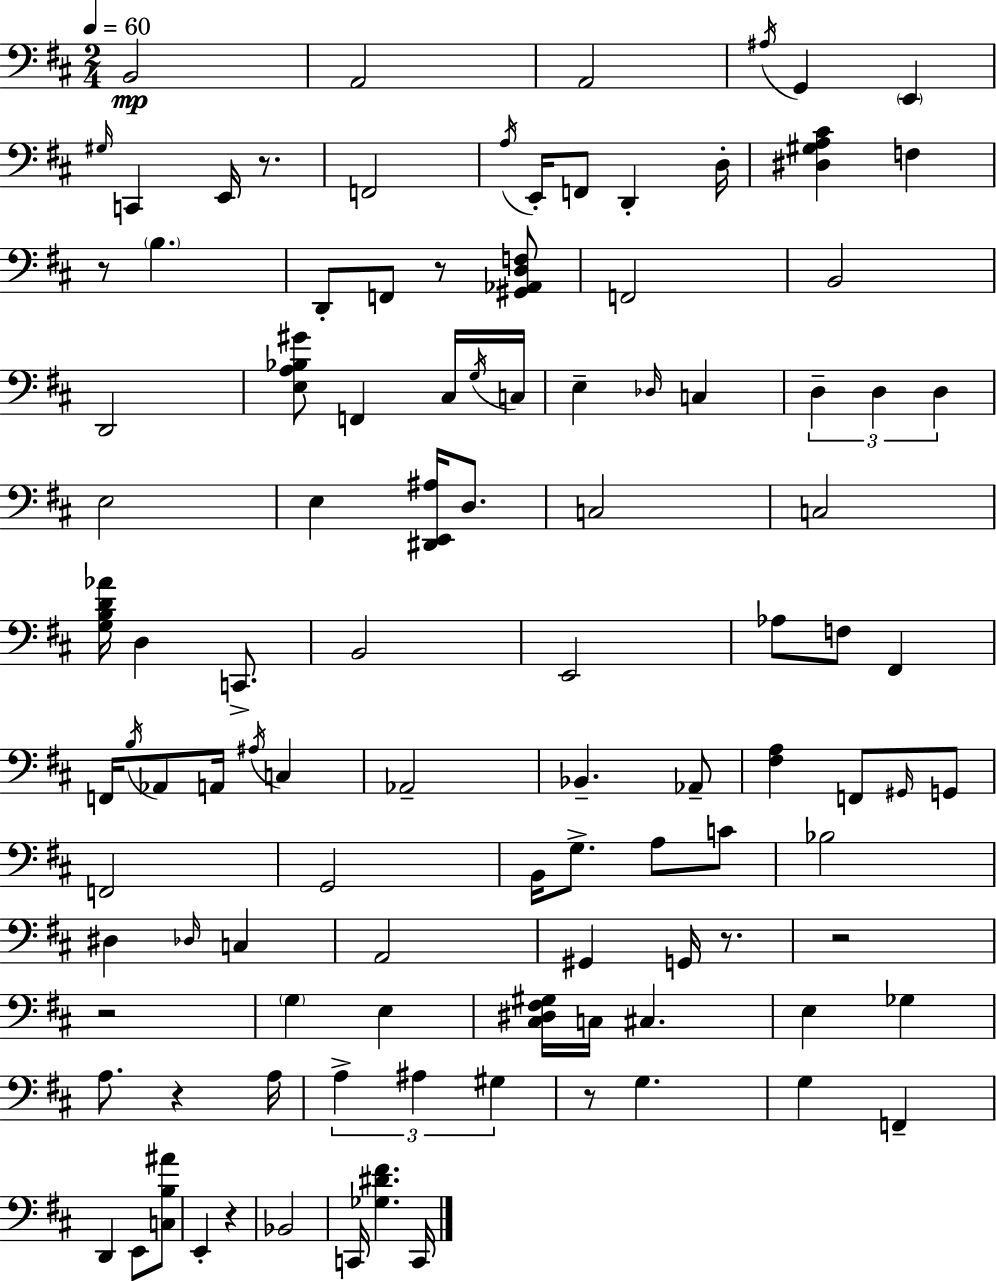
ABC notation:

X:1
T:
M:2/4
L:1/8
Q:1/4=60
K:D clef=bass
!mp!B,,4 | A,,4 | A,,4 | {/^A,/2} G,,2 E,,2 |
{^G,/2} =C,,2 E,,/2 z3/2 | =F,,4 | {/A,/2} .E,,/2 =F,, .D,,2 .D,/2 | [^D,^G,A,C]2 =F,2 |
z B,3 | .D,, =F,, z [^G,,_A,,D,=F,] | =F,,4 | B,,4 |
D,,4 | [E,A,_B,^G] =F,,2 C,/2 {/=G,/2} =C,/2 | !tenuto!E,2 {_D,/2} =C,2 | (3!tenuto!D,2 D,2 D,2 |
E,4 | E,2 [^D,,E,,^A,]/2 =D,3/2 | =C,4 | =C,4 |
[G,B,D_A]/2 D,2 !accent!=C,,3/2 | B,,4 | E,,4 | _A, =F, ^F,,2 |
=F,,/2 {/B,/2} _A,, =A,,/2 {/^A,/2} =C,2 | !tenuto!_A,,4 | !tenuto!_B,,3 !tenuto!_A,, | [F,A,]2 =F,, {^G,,/2} =G,, |
=F,,4 | G,,4 | B,,/2 !accent!G,3/2 A, =C | _B,4 |
^D,2 {_D,/2} =C,2 | A,,4 | ^G,,2 =G,,/2 z3/2 | z4 |
z4 | G,2 E,2 | [C,^D,F,^G,]/2 =C,/2 ^C,3 | E,2 _G,2 |
A,3/2 z2 A,/2 | (3!accent!A,2 ^A,2 ^G,2 | z G,3 | G,2 !tenuto!=F,,2 |
D,,2 E,, [=C,B,^A] | .E,,2 z2 | _B,,4 | =C,,/2 [_G,^DF]3 =C,,/2 |]